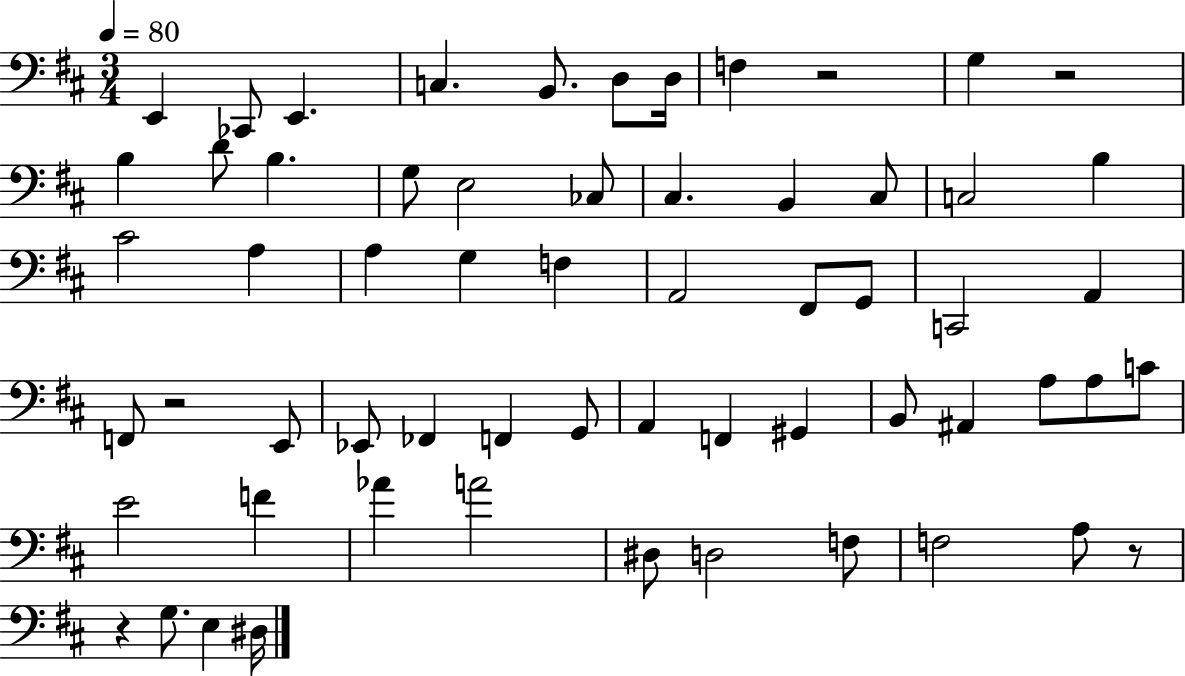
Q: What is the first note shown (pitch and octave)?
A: E2